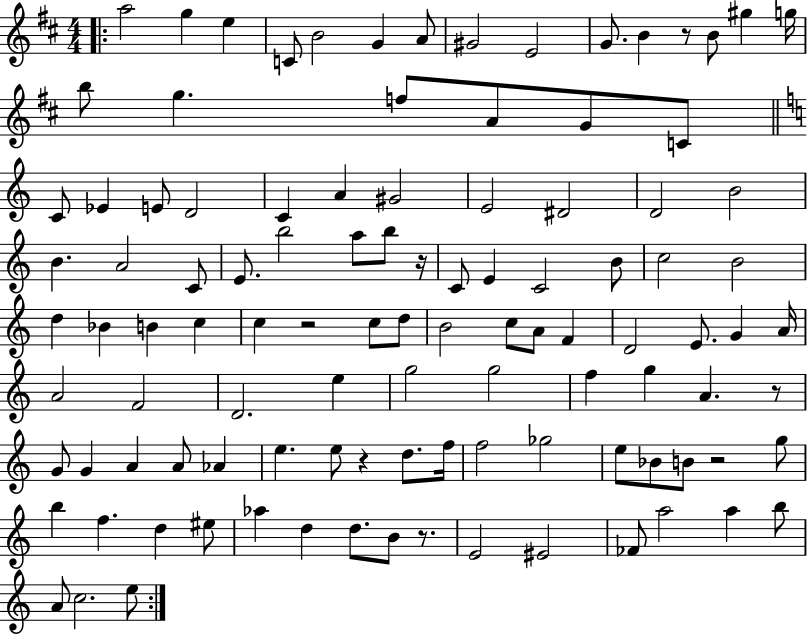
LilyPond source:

{
  \clef treble
  \numericTimeSignature
  \time 4/4
  \key d \major
  \repeat volta 2 { \bar ".|:" a''2 g''4 e''4 | c'8 b'2 g'4 a'8 | gis'2 e'2 | g'8. b'4 r8 b'8 gis''4 g''16 | \break b''8 g''4. f''8 a'8 g'8 c'8 | \bar "||" \break \key c \major c'8 ees'4 e'8 d'2 | c'4 a'4 gis'2 | e'2 dis'2 | d'2 b'2 | \break b'4. a'2 c'8 | e'8. b''2 a''8 b''8 r16 | c'8 e'4 c'2 b'8 | c''2 b'2 | \break d''4 bes'4 b'4 c''4 | c''4 r2 c''8 d''8 | b'2 c''8 a'8 f'4 | d'2 e'8. g'4 a'16 | \break a'2 f'2 | d'2. e''4 | g''2 g''2 | f''4 g''4 a'4. r8 | \break g'8 g'4 a'4 a'8 aes'4 | e''4. e''8 r4 d''8. f''16 | f''2 ges''2 | e''8 bes'8 b'8 r2 g''8 | \break b''4 f''4. d''4 eis''8 | aes''4 d''4 d''8. b'8 r8. | e'2 eis'2 | fes'8 a''2 a''4 b''8 | \break a'8 c''2. e''8 | }
}